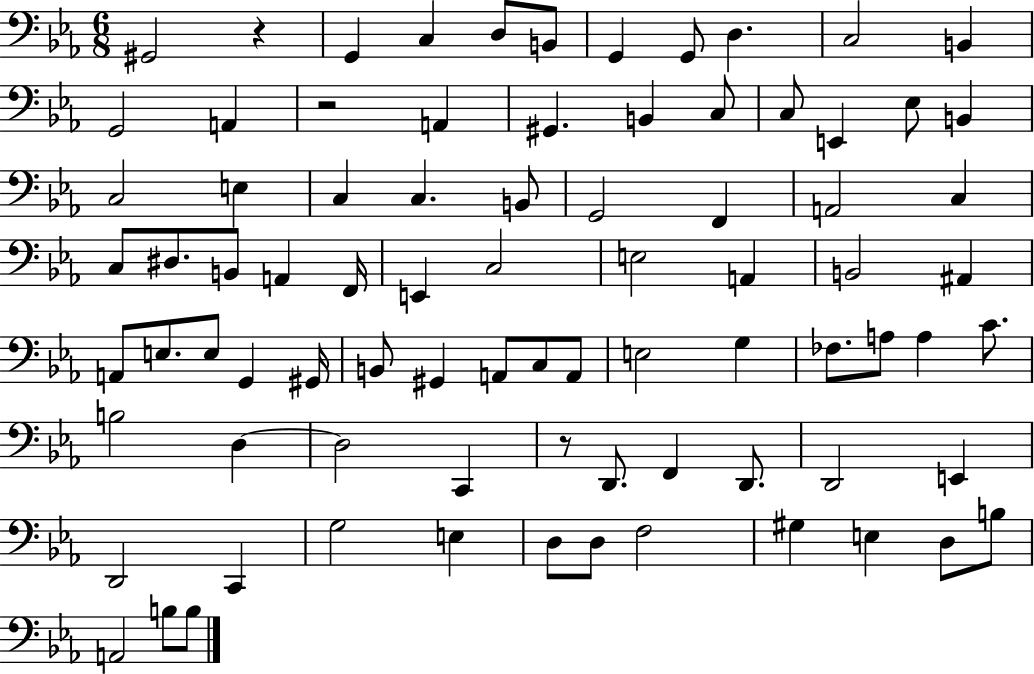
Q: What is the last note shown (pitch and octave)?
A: B3